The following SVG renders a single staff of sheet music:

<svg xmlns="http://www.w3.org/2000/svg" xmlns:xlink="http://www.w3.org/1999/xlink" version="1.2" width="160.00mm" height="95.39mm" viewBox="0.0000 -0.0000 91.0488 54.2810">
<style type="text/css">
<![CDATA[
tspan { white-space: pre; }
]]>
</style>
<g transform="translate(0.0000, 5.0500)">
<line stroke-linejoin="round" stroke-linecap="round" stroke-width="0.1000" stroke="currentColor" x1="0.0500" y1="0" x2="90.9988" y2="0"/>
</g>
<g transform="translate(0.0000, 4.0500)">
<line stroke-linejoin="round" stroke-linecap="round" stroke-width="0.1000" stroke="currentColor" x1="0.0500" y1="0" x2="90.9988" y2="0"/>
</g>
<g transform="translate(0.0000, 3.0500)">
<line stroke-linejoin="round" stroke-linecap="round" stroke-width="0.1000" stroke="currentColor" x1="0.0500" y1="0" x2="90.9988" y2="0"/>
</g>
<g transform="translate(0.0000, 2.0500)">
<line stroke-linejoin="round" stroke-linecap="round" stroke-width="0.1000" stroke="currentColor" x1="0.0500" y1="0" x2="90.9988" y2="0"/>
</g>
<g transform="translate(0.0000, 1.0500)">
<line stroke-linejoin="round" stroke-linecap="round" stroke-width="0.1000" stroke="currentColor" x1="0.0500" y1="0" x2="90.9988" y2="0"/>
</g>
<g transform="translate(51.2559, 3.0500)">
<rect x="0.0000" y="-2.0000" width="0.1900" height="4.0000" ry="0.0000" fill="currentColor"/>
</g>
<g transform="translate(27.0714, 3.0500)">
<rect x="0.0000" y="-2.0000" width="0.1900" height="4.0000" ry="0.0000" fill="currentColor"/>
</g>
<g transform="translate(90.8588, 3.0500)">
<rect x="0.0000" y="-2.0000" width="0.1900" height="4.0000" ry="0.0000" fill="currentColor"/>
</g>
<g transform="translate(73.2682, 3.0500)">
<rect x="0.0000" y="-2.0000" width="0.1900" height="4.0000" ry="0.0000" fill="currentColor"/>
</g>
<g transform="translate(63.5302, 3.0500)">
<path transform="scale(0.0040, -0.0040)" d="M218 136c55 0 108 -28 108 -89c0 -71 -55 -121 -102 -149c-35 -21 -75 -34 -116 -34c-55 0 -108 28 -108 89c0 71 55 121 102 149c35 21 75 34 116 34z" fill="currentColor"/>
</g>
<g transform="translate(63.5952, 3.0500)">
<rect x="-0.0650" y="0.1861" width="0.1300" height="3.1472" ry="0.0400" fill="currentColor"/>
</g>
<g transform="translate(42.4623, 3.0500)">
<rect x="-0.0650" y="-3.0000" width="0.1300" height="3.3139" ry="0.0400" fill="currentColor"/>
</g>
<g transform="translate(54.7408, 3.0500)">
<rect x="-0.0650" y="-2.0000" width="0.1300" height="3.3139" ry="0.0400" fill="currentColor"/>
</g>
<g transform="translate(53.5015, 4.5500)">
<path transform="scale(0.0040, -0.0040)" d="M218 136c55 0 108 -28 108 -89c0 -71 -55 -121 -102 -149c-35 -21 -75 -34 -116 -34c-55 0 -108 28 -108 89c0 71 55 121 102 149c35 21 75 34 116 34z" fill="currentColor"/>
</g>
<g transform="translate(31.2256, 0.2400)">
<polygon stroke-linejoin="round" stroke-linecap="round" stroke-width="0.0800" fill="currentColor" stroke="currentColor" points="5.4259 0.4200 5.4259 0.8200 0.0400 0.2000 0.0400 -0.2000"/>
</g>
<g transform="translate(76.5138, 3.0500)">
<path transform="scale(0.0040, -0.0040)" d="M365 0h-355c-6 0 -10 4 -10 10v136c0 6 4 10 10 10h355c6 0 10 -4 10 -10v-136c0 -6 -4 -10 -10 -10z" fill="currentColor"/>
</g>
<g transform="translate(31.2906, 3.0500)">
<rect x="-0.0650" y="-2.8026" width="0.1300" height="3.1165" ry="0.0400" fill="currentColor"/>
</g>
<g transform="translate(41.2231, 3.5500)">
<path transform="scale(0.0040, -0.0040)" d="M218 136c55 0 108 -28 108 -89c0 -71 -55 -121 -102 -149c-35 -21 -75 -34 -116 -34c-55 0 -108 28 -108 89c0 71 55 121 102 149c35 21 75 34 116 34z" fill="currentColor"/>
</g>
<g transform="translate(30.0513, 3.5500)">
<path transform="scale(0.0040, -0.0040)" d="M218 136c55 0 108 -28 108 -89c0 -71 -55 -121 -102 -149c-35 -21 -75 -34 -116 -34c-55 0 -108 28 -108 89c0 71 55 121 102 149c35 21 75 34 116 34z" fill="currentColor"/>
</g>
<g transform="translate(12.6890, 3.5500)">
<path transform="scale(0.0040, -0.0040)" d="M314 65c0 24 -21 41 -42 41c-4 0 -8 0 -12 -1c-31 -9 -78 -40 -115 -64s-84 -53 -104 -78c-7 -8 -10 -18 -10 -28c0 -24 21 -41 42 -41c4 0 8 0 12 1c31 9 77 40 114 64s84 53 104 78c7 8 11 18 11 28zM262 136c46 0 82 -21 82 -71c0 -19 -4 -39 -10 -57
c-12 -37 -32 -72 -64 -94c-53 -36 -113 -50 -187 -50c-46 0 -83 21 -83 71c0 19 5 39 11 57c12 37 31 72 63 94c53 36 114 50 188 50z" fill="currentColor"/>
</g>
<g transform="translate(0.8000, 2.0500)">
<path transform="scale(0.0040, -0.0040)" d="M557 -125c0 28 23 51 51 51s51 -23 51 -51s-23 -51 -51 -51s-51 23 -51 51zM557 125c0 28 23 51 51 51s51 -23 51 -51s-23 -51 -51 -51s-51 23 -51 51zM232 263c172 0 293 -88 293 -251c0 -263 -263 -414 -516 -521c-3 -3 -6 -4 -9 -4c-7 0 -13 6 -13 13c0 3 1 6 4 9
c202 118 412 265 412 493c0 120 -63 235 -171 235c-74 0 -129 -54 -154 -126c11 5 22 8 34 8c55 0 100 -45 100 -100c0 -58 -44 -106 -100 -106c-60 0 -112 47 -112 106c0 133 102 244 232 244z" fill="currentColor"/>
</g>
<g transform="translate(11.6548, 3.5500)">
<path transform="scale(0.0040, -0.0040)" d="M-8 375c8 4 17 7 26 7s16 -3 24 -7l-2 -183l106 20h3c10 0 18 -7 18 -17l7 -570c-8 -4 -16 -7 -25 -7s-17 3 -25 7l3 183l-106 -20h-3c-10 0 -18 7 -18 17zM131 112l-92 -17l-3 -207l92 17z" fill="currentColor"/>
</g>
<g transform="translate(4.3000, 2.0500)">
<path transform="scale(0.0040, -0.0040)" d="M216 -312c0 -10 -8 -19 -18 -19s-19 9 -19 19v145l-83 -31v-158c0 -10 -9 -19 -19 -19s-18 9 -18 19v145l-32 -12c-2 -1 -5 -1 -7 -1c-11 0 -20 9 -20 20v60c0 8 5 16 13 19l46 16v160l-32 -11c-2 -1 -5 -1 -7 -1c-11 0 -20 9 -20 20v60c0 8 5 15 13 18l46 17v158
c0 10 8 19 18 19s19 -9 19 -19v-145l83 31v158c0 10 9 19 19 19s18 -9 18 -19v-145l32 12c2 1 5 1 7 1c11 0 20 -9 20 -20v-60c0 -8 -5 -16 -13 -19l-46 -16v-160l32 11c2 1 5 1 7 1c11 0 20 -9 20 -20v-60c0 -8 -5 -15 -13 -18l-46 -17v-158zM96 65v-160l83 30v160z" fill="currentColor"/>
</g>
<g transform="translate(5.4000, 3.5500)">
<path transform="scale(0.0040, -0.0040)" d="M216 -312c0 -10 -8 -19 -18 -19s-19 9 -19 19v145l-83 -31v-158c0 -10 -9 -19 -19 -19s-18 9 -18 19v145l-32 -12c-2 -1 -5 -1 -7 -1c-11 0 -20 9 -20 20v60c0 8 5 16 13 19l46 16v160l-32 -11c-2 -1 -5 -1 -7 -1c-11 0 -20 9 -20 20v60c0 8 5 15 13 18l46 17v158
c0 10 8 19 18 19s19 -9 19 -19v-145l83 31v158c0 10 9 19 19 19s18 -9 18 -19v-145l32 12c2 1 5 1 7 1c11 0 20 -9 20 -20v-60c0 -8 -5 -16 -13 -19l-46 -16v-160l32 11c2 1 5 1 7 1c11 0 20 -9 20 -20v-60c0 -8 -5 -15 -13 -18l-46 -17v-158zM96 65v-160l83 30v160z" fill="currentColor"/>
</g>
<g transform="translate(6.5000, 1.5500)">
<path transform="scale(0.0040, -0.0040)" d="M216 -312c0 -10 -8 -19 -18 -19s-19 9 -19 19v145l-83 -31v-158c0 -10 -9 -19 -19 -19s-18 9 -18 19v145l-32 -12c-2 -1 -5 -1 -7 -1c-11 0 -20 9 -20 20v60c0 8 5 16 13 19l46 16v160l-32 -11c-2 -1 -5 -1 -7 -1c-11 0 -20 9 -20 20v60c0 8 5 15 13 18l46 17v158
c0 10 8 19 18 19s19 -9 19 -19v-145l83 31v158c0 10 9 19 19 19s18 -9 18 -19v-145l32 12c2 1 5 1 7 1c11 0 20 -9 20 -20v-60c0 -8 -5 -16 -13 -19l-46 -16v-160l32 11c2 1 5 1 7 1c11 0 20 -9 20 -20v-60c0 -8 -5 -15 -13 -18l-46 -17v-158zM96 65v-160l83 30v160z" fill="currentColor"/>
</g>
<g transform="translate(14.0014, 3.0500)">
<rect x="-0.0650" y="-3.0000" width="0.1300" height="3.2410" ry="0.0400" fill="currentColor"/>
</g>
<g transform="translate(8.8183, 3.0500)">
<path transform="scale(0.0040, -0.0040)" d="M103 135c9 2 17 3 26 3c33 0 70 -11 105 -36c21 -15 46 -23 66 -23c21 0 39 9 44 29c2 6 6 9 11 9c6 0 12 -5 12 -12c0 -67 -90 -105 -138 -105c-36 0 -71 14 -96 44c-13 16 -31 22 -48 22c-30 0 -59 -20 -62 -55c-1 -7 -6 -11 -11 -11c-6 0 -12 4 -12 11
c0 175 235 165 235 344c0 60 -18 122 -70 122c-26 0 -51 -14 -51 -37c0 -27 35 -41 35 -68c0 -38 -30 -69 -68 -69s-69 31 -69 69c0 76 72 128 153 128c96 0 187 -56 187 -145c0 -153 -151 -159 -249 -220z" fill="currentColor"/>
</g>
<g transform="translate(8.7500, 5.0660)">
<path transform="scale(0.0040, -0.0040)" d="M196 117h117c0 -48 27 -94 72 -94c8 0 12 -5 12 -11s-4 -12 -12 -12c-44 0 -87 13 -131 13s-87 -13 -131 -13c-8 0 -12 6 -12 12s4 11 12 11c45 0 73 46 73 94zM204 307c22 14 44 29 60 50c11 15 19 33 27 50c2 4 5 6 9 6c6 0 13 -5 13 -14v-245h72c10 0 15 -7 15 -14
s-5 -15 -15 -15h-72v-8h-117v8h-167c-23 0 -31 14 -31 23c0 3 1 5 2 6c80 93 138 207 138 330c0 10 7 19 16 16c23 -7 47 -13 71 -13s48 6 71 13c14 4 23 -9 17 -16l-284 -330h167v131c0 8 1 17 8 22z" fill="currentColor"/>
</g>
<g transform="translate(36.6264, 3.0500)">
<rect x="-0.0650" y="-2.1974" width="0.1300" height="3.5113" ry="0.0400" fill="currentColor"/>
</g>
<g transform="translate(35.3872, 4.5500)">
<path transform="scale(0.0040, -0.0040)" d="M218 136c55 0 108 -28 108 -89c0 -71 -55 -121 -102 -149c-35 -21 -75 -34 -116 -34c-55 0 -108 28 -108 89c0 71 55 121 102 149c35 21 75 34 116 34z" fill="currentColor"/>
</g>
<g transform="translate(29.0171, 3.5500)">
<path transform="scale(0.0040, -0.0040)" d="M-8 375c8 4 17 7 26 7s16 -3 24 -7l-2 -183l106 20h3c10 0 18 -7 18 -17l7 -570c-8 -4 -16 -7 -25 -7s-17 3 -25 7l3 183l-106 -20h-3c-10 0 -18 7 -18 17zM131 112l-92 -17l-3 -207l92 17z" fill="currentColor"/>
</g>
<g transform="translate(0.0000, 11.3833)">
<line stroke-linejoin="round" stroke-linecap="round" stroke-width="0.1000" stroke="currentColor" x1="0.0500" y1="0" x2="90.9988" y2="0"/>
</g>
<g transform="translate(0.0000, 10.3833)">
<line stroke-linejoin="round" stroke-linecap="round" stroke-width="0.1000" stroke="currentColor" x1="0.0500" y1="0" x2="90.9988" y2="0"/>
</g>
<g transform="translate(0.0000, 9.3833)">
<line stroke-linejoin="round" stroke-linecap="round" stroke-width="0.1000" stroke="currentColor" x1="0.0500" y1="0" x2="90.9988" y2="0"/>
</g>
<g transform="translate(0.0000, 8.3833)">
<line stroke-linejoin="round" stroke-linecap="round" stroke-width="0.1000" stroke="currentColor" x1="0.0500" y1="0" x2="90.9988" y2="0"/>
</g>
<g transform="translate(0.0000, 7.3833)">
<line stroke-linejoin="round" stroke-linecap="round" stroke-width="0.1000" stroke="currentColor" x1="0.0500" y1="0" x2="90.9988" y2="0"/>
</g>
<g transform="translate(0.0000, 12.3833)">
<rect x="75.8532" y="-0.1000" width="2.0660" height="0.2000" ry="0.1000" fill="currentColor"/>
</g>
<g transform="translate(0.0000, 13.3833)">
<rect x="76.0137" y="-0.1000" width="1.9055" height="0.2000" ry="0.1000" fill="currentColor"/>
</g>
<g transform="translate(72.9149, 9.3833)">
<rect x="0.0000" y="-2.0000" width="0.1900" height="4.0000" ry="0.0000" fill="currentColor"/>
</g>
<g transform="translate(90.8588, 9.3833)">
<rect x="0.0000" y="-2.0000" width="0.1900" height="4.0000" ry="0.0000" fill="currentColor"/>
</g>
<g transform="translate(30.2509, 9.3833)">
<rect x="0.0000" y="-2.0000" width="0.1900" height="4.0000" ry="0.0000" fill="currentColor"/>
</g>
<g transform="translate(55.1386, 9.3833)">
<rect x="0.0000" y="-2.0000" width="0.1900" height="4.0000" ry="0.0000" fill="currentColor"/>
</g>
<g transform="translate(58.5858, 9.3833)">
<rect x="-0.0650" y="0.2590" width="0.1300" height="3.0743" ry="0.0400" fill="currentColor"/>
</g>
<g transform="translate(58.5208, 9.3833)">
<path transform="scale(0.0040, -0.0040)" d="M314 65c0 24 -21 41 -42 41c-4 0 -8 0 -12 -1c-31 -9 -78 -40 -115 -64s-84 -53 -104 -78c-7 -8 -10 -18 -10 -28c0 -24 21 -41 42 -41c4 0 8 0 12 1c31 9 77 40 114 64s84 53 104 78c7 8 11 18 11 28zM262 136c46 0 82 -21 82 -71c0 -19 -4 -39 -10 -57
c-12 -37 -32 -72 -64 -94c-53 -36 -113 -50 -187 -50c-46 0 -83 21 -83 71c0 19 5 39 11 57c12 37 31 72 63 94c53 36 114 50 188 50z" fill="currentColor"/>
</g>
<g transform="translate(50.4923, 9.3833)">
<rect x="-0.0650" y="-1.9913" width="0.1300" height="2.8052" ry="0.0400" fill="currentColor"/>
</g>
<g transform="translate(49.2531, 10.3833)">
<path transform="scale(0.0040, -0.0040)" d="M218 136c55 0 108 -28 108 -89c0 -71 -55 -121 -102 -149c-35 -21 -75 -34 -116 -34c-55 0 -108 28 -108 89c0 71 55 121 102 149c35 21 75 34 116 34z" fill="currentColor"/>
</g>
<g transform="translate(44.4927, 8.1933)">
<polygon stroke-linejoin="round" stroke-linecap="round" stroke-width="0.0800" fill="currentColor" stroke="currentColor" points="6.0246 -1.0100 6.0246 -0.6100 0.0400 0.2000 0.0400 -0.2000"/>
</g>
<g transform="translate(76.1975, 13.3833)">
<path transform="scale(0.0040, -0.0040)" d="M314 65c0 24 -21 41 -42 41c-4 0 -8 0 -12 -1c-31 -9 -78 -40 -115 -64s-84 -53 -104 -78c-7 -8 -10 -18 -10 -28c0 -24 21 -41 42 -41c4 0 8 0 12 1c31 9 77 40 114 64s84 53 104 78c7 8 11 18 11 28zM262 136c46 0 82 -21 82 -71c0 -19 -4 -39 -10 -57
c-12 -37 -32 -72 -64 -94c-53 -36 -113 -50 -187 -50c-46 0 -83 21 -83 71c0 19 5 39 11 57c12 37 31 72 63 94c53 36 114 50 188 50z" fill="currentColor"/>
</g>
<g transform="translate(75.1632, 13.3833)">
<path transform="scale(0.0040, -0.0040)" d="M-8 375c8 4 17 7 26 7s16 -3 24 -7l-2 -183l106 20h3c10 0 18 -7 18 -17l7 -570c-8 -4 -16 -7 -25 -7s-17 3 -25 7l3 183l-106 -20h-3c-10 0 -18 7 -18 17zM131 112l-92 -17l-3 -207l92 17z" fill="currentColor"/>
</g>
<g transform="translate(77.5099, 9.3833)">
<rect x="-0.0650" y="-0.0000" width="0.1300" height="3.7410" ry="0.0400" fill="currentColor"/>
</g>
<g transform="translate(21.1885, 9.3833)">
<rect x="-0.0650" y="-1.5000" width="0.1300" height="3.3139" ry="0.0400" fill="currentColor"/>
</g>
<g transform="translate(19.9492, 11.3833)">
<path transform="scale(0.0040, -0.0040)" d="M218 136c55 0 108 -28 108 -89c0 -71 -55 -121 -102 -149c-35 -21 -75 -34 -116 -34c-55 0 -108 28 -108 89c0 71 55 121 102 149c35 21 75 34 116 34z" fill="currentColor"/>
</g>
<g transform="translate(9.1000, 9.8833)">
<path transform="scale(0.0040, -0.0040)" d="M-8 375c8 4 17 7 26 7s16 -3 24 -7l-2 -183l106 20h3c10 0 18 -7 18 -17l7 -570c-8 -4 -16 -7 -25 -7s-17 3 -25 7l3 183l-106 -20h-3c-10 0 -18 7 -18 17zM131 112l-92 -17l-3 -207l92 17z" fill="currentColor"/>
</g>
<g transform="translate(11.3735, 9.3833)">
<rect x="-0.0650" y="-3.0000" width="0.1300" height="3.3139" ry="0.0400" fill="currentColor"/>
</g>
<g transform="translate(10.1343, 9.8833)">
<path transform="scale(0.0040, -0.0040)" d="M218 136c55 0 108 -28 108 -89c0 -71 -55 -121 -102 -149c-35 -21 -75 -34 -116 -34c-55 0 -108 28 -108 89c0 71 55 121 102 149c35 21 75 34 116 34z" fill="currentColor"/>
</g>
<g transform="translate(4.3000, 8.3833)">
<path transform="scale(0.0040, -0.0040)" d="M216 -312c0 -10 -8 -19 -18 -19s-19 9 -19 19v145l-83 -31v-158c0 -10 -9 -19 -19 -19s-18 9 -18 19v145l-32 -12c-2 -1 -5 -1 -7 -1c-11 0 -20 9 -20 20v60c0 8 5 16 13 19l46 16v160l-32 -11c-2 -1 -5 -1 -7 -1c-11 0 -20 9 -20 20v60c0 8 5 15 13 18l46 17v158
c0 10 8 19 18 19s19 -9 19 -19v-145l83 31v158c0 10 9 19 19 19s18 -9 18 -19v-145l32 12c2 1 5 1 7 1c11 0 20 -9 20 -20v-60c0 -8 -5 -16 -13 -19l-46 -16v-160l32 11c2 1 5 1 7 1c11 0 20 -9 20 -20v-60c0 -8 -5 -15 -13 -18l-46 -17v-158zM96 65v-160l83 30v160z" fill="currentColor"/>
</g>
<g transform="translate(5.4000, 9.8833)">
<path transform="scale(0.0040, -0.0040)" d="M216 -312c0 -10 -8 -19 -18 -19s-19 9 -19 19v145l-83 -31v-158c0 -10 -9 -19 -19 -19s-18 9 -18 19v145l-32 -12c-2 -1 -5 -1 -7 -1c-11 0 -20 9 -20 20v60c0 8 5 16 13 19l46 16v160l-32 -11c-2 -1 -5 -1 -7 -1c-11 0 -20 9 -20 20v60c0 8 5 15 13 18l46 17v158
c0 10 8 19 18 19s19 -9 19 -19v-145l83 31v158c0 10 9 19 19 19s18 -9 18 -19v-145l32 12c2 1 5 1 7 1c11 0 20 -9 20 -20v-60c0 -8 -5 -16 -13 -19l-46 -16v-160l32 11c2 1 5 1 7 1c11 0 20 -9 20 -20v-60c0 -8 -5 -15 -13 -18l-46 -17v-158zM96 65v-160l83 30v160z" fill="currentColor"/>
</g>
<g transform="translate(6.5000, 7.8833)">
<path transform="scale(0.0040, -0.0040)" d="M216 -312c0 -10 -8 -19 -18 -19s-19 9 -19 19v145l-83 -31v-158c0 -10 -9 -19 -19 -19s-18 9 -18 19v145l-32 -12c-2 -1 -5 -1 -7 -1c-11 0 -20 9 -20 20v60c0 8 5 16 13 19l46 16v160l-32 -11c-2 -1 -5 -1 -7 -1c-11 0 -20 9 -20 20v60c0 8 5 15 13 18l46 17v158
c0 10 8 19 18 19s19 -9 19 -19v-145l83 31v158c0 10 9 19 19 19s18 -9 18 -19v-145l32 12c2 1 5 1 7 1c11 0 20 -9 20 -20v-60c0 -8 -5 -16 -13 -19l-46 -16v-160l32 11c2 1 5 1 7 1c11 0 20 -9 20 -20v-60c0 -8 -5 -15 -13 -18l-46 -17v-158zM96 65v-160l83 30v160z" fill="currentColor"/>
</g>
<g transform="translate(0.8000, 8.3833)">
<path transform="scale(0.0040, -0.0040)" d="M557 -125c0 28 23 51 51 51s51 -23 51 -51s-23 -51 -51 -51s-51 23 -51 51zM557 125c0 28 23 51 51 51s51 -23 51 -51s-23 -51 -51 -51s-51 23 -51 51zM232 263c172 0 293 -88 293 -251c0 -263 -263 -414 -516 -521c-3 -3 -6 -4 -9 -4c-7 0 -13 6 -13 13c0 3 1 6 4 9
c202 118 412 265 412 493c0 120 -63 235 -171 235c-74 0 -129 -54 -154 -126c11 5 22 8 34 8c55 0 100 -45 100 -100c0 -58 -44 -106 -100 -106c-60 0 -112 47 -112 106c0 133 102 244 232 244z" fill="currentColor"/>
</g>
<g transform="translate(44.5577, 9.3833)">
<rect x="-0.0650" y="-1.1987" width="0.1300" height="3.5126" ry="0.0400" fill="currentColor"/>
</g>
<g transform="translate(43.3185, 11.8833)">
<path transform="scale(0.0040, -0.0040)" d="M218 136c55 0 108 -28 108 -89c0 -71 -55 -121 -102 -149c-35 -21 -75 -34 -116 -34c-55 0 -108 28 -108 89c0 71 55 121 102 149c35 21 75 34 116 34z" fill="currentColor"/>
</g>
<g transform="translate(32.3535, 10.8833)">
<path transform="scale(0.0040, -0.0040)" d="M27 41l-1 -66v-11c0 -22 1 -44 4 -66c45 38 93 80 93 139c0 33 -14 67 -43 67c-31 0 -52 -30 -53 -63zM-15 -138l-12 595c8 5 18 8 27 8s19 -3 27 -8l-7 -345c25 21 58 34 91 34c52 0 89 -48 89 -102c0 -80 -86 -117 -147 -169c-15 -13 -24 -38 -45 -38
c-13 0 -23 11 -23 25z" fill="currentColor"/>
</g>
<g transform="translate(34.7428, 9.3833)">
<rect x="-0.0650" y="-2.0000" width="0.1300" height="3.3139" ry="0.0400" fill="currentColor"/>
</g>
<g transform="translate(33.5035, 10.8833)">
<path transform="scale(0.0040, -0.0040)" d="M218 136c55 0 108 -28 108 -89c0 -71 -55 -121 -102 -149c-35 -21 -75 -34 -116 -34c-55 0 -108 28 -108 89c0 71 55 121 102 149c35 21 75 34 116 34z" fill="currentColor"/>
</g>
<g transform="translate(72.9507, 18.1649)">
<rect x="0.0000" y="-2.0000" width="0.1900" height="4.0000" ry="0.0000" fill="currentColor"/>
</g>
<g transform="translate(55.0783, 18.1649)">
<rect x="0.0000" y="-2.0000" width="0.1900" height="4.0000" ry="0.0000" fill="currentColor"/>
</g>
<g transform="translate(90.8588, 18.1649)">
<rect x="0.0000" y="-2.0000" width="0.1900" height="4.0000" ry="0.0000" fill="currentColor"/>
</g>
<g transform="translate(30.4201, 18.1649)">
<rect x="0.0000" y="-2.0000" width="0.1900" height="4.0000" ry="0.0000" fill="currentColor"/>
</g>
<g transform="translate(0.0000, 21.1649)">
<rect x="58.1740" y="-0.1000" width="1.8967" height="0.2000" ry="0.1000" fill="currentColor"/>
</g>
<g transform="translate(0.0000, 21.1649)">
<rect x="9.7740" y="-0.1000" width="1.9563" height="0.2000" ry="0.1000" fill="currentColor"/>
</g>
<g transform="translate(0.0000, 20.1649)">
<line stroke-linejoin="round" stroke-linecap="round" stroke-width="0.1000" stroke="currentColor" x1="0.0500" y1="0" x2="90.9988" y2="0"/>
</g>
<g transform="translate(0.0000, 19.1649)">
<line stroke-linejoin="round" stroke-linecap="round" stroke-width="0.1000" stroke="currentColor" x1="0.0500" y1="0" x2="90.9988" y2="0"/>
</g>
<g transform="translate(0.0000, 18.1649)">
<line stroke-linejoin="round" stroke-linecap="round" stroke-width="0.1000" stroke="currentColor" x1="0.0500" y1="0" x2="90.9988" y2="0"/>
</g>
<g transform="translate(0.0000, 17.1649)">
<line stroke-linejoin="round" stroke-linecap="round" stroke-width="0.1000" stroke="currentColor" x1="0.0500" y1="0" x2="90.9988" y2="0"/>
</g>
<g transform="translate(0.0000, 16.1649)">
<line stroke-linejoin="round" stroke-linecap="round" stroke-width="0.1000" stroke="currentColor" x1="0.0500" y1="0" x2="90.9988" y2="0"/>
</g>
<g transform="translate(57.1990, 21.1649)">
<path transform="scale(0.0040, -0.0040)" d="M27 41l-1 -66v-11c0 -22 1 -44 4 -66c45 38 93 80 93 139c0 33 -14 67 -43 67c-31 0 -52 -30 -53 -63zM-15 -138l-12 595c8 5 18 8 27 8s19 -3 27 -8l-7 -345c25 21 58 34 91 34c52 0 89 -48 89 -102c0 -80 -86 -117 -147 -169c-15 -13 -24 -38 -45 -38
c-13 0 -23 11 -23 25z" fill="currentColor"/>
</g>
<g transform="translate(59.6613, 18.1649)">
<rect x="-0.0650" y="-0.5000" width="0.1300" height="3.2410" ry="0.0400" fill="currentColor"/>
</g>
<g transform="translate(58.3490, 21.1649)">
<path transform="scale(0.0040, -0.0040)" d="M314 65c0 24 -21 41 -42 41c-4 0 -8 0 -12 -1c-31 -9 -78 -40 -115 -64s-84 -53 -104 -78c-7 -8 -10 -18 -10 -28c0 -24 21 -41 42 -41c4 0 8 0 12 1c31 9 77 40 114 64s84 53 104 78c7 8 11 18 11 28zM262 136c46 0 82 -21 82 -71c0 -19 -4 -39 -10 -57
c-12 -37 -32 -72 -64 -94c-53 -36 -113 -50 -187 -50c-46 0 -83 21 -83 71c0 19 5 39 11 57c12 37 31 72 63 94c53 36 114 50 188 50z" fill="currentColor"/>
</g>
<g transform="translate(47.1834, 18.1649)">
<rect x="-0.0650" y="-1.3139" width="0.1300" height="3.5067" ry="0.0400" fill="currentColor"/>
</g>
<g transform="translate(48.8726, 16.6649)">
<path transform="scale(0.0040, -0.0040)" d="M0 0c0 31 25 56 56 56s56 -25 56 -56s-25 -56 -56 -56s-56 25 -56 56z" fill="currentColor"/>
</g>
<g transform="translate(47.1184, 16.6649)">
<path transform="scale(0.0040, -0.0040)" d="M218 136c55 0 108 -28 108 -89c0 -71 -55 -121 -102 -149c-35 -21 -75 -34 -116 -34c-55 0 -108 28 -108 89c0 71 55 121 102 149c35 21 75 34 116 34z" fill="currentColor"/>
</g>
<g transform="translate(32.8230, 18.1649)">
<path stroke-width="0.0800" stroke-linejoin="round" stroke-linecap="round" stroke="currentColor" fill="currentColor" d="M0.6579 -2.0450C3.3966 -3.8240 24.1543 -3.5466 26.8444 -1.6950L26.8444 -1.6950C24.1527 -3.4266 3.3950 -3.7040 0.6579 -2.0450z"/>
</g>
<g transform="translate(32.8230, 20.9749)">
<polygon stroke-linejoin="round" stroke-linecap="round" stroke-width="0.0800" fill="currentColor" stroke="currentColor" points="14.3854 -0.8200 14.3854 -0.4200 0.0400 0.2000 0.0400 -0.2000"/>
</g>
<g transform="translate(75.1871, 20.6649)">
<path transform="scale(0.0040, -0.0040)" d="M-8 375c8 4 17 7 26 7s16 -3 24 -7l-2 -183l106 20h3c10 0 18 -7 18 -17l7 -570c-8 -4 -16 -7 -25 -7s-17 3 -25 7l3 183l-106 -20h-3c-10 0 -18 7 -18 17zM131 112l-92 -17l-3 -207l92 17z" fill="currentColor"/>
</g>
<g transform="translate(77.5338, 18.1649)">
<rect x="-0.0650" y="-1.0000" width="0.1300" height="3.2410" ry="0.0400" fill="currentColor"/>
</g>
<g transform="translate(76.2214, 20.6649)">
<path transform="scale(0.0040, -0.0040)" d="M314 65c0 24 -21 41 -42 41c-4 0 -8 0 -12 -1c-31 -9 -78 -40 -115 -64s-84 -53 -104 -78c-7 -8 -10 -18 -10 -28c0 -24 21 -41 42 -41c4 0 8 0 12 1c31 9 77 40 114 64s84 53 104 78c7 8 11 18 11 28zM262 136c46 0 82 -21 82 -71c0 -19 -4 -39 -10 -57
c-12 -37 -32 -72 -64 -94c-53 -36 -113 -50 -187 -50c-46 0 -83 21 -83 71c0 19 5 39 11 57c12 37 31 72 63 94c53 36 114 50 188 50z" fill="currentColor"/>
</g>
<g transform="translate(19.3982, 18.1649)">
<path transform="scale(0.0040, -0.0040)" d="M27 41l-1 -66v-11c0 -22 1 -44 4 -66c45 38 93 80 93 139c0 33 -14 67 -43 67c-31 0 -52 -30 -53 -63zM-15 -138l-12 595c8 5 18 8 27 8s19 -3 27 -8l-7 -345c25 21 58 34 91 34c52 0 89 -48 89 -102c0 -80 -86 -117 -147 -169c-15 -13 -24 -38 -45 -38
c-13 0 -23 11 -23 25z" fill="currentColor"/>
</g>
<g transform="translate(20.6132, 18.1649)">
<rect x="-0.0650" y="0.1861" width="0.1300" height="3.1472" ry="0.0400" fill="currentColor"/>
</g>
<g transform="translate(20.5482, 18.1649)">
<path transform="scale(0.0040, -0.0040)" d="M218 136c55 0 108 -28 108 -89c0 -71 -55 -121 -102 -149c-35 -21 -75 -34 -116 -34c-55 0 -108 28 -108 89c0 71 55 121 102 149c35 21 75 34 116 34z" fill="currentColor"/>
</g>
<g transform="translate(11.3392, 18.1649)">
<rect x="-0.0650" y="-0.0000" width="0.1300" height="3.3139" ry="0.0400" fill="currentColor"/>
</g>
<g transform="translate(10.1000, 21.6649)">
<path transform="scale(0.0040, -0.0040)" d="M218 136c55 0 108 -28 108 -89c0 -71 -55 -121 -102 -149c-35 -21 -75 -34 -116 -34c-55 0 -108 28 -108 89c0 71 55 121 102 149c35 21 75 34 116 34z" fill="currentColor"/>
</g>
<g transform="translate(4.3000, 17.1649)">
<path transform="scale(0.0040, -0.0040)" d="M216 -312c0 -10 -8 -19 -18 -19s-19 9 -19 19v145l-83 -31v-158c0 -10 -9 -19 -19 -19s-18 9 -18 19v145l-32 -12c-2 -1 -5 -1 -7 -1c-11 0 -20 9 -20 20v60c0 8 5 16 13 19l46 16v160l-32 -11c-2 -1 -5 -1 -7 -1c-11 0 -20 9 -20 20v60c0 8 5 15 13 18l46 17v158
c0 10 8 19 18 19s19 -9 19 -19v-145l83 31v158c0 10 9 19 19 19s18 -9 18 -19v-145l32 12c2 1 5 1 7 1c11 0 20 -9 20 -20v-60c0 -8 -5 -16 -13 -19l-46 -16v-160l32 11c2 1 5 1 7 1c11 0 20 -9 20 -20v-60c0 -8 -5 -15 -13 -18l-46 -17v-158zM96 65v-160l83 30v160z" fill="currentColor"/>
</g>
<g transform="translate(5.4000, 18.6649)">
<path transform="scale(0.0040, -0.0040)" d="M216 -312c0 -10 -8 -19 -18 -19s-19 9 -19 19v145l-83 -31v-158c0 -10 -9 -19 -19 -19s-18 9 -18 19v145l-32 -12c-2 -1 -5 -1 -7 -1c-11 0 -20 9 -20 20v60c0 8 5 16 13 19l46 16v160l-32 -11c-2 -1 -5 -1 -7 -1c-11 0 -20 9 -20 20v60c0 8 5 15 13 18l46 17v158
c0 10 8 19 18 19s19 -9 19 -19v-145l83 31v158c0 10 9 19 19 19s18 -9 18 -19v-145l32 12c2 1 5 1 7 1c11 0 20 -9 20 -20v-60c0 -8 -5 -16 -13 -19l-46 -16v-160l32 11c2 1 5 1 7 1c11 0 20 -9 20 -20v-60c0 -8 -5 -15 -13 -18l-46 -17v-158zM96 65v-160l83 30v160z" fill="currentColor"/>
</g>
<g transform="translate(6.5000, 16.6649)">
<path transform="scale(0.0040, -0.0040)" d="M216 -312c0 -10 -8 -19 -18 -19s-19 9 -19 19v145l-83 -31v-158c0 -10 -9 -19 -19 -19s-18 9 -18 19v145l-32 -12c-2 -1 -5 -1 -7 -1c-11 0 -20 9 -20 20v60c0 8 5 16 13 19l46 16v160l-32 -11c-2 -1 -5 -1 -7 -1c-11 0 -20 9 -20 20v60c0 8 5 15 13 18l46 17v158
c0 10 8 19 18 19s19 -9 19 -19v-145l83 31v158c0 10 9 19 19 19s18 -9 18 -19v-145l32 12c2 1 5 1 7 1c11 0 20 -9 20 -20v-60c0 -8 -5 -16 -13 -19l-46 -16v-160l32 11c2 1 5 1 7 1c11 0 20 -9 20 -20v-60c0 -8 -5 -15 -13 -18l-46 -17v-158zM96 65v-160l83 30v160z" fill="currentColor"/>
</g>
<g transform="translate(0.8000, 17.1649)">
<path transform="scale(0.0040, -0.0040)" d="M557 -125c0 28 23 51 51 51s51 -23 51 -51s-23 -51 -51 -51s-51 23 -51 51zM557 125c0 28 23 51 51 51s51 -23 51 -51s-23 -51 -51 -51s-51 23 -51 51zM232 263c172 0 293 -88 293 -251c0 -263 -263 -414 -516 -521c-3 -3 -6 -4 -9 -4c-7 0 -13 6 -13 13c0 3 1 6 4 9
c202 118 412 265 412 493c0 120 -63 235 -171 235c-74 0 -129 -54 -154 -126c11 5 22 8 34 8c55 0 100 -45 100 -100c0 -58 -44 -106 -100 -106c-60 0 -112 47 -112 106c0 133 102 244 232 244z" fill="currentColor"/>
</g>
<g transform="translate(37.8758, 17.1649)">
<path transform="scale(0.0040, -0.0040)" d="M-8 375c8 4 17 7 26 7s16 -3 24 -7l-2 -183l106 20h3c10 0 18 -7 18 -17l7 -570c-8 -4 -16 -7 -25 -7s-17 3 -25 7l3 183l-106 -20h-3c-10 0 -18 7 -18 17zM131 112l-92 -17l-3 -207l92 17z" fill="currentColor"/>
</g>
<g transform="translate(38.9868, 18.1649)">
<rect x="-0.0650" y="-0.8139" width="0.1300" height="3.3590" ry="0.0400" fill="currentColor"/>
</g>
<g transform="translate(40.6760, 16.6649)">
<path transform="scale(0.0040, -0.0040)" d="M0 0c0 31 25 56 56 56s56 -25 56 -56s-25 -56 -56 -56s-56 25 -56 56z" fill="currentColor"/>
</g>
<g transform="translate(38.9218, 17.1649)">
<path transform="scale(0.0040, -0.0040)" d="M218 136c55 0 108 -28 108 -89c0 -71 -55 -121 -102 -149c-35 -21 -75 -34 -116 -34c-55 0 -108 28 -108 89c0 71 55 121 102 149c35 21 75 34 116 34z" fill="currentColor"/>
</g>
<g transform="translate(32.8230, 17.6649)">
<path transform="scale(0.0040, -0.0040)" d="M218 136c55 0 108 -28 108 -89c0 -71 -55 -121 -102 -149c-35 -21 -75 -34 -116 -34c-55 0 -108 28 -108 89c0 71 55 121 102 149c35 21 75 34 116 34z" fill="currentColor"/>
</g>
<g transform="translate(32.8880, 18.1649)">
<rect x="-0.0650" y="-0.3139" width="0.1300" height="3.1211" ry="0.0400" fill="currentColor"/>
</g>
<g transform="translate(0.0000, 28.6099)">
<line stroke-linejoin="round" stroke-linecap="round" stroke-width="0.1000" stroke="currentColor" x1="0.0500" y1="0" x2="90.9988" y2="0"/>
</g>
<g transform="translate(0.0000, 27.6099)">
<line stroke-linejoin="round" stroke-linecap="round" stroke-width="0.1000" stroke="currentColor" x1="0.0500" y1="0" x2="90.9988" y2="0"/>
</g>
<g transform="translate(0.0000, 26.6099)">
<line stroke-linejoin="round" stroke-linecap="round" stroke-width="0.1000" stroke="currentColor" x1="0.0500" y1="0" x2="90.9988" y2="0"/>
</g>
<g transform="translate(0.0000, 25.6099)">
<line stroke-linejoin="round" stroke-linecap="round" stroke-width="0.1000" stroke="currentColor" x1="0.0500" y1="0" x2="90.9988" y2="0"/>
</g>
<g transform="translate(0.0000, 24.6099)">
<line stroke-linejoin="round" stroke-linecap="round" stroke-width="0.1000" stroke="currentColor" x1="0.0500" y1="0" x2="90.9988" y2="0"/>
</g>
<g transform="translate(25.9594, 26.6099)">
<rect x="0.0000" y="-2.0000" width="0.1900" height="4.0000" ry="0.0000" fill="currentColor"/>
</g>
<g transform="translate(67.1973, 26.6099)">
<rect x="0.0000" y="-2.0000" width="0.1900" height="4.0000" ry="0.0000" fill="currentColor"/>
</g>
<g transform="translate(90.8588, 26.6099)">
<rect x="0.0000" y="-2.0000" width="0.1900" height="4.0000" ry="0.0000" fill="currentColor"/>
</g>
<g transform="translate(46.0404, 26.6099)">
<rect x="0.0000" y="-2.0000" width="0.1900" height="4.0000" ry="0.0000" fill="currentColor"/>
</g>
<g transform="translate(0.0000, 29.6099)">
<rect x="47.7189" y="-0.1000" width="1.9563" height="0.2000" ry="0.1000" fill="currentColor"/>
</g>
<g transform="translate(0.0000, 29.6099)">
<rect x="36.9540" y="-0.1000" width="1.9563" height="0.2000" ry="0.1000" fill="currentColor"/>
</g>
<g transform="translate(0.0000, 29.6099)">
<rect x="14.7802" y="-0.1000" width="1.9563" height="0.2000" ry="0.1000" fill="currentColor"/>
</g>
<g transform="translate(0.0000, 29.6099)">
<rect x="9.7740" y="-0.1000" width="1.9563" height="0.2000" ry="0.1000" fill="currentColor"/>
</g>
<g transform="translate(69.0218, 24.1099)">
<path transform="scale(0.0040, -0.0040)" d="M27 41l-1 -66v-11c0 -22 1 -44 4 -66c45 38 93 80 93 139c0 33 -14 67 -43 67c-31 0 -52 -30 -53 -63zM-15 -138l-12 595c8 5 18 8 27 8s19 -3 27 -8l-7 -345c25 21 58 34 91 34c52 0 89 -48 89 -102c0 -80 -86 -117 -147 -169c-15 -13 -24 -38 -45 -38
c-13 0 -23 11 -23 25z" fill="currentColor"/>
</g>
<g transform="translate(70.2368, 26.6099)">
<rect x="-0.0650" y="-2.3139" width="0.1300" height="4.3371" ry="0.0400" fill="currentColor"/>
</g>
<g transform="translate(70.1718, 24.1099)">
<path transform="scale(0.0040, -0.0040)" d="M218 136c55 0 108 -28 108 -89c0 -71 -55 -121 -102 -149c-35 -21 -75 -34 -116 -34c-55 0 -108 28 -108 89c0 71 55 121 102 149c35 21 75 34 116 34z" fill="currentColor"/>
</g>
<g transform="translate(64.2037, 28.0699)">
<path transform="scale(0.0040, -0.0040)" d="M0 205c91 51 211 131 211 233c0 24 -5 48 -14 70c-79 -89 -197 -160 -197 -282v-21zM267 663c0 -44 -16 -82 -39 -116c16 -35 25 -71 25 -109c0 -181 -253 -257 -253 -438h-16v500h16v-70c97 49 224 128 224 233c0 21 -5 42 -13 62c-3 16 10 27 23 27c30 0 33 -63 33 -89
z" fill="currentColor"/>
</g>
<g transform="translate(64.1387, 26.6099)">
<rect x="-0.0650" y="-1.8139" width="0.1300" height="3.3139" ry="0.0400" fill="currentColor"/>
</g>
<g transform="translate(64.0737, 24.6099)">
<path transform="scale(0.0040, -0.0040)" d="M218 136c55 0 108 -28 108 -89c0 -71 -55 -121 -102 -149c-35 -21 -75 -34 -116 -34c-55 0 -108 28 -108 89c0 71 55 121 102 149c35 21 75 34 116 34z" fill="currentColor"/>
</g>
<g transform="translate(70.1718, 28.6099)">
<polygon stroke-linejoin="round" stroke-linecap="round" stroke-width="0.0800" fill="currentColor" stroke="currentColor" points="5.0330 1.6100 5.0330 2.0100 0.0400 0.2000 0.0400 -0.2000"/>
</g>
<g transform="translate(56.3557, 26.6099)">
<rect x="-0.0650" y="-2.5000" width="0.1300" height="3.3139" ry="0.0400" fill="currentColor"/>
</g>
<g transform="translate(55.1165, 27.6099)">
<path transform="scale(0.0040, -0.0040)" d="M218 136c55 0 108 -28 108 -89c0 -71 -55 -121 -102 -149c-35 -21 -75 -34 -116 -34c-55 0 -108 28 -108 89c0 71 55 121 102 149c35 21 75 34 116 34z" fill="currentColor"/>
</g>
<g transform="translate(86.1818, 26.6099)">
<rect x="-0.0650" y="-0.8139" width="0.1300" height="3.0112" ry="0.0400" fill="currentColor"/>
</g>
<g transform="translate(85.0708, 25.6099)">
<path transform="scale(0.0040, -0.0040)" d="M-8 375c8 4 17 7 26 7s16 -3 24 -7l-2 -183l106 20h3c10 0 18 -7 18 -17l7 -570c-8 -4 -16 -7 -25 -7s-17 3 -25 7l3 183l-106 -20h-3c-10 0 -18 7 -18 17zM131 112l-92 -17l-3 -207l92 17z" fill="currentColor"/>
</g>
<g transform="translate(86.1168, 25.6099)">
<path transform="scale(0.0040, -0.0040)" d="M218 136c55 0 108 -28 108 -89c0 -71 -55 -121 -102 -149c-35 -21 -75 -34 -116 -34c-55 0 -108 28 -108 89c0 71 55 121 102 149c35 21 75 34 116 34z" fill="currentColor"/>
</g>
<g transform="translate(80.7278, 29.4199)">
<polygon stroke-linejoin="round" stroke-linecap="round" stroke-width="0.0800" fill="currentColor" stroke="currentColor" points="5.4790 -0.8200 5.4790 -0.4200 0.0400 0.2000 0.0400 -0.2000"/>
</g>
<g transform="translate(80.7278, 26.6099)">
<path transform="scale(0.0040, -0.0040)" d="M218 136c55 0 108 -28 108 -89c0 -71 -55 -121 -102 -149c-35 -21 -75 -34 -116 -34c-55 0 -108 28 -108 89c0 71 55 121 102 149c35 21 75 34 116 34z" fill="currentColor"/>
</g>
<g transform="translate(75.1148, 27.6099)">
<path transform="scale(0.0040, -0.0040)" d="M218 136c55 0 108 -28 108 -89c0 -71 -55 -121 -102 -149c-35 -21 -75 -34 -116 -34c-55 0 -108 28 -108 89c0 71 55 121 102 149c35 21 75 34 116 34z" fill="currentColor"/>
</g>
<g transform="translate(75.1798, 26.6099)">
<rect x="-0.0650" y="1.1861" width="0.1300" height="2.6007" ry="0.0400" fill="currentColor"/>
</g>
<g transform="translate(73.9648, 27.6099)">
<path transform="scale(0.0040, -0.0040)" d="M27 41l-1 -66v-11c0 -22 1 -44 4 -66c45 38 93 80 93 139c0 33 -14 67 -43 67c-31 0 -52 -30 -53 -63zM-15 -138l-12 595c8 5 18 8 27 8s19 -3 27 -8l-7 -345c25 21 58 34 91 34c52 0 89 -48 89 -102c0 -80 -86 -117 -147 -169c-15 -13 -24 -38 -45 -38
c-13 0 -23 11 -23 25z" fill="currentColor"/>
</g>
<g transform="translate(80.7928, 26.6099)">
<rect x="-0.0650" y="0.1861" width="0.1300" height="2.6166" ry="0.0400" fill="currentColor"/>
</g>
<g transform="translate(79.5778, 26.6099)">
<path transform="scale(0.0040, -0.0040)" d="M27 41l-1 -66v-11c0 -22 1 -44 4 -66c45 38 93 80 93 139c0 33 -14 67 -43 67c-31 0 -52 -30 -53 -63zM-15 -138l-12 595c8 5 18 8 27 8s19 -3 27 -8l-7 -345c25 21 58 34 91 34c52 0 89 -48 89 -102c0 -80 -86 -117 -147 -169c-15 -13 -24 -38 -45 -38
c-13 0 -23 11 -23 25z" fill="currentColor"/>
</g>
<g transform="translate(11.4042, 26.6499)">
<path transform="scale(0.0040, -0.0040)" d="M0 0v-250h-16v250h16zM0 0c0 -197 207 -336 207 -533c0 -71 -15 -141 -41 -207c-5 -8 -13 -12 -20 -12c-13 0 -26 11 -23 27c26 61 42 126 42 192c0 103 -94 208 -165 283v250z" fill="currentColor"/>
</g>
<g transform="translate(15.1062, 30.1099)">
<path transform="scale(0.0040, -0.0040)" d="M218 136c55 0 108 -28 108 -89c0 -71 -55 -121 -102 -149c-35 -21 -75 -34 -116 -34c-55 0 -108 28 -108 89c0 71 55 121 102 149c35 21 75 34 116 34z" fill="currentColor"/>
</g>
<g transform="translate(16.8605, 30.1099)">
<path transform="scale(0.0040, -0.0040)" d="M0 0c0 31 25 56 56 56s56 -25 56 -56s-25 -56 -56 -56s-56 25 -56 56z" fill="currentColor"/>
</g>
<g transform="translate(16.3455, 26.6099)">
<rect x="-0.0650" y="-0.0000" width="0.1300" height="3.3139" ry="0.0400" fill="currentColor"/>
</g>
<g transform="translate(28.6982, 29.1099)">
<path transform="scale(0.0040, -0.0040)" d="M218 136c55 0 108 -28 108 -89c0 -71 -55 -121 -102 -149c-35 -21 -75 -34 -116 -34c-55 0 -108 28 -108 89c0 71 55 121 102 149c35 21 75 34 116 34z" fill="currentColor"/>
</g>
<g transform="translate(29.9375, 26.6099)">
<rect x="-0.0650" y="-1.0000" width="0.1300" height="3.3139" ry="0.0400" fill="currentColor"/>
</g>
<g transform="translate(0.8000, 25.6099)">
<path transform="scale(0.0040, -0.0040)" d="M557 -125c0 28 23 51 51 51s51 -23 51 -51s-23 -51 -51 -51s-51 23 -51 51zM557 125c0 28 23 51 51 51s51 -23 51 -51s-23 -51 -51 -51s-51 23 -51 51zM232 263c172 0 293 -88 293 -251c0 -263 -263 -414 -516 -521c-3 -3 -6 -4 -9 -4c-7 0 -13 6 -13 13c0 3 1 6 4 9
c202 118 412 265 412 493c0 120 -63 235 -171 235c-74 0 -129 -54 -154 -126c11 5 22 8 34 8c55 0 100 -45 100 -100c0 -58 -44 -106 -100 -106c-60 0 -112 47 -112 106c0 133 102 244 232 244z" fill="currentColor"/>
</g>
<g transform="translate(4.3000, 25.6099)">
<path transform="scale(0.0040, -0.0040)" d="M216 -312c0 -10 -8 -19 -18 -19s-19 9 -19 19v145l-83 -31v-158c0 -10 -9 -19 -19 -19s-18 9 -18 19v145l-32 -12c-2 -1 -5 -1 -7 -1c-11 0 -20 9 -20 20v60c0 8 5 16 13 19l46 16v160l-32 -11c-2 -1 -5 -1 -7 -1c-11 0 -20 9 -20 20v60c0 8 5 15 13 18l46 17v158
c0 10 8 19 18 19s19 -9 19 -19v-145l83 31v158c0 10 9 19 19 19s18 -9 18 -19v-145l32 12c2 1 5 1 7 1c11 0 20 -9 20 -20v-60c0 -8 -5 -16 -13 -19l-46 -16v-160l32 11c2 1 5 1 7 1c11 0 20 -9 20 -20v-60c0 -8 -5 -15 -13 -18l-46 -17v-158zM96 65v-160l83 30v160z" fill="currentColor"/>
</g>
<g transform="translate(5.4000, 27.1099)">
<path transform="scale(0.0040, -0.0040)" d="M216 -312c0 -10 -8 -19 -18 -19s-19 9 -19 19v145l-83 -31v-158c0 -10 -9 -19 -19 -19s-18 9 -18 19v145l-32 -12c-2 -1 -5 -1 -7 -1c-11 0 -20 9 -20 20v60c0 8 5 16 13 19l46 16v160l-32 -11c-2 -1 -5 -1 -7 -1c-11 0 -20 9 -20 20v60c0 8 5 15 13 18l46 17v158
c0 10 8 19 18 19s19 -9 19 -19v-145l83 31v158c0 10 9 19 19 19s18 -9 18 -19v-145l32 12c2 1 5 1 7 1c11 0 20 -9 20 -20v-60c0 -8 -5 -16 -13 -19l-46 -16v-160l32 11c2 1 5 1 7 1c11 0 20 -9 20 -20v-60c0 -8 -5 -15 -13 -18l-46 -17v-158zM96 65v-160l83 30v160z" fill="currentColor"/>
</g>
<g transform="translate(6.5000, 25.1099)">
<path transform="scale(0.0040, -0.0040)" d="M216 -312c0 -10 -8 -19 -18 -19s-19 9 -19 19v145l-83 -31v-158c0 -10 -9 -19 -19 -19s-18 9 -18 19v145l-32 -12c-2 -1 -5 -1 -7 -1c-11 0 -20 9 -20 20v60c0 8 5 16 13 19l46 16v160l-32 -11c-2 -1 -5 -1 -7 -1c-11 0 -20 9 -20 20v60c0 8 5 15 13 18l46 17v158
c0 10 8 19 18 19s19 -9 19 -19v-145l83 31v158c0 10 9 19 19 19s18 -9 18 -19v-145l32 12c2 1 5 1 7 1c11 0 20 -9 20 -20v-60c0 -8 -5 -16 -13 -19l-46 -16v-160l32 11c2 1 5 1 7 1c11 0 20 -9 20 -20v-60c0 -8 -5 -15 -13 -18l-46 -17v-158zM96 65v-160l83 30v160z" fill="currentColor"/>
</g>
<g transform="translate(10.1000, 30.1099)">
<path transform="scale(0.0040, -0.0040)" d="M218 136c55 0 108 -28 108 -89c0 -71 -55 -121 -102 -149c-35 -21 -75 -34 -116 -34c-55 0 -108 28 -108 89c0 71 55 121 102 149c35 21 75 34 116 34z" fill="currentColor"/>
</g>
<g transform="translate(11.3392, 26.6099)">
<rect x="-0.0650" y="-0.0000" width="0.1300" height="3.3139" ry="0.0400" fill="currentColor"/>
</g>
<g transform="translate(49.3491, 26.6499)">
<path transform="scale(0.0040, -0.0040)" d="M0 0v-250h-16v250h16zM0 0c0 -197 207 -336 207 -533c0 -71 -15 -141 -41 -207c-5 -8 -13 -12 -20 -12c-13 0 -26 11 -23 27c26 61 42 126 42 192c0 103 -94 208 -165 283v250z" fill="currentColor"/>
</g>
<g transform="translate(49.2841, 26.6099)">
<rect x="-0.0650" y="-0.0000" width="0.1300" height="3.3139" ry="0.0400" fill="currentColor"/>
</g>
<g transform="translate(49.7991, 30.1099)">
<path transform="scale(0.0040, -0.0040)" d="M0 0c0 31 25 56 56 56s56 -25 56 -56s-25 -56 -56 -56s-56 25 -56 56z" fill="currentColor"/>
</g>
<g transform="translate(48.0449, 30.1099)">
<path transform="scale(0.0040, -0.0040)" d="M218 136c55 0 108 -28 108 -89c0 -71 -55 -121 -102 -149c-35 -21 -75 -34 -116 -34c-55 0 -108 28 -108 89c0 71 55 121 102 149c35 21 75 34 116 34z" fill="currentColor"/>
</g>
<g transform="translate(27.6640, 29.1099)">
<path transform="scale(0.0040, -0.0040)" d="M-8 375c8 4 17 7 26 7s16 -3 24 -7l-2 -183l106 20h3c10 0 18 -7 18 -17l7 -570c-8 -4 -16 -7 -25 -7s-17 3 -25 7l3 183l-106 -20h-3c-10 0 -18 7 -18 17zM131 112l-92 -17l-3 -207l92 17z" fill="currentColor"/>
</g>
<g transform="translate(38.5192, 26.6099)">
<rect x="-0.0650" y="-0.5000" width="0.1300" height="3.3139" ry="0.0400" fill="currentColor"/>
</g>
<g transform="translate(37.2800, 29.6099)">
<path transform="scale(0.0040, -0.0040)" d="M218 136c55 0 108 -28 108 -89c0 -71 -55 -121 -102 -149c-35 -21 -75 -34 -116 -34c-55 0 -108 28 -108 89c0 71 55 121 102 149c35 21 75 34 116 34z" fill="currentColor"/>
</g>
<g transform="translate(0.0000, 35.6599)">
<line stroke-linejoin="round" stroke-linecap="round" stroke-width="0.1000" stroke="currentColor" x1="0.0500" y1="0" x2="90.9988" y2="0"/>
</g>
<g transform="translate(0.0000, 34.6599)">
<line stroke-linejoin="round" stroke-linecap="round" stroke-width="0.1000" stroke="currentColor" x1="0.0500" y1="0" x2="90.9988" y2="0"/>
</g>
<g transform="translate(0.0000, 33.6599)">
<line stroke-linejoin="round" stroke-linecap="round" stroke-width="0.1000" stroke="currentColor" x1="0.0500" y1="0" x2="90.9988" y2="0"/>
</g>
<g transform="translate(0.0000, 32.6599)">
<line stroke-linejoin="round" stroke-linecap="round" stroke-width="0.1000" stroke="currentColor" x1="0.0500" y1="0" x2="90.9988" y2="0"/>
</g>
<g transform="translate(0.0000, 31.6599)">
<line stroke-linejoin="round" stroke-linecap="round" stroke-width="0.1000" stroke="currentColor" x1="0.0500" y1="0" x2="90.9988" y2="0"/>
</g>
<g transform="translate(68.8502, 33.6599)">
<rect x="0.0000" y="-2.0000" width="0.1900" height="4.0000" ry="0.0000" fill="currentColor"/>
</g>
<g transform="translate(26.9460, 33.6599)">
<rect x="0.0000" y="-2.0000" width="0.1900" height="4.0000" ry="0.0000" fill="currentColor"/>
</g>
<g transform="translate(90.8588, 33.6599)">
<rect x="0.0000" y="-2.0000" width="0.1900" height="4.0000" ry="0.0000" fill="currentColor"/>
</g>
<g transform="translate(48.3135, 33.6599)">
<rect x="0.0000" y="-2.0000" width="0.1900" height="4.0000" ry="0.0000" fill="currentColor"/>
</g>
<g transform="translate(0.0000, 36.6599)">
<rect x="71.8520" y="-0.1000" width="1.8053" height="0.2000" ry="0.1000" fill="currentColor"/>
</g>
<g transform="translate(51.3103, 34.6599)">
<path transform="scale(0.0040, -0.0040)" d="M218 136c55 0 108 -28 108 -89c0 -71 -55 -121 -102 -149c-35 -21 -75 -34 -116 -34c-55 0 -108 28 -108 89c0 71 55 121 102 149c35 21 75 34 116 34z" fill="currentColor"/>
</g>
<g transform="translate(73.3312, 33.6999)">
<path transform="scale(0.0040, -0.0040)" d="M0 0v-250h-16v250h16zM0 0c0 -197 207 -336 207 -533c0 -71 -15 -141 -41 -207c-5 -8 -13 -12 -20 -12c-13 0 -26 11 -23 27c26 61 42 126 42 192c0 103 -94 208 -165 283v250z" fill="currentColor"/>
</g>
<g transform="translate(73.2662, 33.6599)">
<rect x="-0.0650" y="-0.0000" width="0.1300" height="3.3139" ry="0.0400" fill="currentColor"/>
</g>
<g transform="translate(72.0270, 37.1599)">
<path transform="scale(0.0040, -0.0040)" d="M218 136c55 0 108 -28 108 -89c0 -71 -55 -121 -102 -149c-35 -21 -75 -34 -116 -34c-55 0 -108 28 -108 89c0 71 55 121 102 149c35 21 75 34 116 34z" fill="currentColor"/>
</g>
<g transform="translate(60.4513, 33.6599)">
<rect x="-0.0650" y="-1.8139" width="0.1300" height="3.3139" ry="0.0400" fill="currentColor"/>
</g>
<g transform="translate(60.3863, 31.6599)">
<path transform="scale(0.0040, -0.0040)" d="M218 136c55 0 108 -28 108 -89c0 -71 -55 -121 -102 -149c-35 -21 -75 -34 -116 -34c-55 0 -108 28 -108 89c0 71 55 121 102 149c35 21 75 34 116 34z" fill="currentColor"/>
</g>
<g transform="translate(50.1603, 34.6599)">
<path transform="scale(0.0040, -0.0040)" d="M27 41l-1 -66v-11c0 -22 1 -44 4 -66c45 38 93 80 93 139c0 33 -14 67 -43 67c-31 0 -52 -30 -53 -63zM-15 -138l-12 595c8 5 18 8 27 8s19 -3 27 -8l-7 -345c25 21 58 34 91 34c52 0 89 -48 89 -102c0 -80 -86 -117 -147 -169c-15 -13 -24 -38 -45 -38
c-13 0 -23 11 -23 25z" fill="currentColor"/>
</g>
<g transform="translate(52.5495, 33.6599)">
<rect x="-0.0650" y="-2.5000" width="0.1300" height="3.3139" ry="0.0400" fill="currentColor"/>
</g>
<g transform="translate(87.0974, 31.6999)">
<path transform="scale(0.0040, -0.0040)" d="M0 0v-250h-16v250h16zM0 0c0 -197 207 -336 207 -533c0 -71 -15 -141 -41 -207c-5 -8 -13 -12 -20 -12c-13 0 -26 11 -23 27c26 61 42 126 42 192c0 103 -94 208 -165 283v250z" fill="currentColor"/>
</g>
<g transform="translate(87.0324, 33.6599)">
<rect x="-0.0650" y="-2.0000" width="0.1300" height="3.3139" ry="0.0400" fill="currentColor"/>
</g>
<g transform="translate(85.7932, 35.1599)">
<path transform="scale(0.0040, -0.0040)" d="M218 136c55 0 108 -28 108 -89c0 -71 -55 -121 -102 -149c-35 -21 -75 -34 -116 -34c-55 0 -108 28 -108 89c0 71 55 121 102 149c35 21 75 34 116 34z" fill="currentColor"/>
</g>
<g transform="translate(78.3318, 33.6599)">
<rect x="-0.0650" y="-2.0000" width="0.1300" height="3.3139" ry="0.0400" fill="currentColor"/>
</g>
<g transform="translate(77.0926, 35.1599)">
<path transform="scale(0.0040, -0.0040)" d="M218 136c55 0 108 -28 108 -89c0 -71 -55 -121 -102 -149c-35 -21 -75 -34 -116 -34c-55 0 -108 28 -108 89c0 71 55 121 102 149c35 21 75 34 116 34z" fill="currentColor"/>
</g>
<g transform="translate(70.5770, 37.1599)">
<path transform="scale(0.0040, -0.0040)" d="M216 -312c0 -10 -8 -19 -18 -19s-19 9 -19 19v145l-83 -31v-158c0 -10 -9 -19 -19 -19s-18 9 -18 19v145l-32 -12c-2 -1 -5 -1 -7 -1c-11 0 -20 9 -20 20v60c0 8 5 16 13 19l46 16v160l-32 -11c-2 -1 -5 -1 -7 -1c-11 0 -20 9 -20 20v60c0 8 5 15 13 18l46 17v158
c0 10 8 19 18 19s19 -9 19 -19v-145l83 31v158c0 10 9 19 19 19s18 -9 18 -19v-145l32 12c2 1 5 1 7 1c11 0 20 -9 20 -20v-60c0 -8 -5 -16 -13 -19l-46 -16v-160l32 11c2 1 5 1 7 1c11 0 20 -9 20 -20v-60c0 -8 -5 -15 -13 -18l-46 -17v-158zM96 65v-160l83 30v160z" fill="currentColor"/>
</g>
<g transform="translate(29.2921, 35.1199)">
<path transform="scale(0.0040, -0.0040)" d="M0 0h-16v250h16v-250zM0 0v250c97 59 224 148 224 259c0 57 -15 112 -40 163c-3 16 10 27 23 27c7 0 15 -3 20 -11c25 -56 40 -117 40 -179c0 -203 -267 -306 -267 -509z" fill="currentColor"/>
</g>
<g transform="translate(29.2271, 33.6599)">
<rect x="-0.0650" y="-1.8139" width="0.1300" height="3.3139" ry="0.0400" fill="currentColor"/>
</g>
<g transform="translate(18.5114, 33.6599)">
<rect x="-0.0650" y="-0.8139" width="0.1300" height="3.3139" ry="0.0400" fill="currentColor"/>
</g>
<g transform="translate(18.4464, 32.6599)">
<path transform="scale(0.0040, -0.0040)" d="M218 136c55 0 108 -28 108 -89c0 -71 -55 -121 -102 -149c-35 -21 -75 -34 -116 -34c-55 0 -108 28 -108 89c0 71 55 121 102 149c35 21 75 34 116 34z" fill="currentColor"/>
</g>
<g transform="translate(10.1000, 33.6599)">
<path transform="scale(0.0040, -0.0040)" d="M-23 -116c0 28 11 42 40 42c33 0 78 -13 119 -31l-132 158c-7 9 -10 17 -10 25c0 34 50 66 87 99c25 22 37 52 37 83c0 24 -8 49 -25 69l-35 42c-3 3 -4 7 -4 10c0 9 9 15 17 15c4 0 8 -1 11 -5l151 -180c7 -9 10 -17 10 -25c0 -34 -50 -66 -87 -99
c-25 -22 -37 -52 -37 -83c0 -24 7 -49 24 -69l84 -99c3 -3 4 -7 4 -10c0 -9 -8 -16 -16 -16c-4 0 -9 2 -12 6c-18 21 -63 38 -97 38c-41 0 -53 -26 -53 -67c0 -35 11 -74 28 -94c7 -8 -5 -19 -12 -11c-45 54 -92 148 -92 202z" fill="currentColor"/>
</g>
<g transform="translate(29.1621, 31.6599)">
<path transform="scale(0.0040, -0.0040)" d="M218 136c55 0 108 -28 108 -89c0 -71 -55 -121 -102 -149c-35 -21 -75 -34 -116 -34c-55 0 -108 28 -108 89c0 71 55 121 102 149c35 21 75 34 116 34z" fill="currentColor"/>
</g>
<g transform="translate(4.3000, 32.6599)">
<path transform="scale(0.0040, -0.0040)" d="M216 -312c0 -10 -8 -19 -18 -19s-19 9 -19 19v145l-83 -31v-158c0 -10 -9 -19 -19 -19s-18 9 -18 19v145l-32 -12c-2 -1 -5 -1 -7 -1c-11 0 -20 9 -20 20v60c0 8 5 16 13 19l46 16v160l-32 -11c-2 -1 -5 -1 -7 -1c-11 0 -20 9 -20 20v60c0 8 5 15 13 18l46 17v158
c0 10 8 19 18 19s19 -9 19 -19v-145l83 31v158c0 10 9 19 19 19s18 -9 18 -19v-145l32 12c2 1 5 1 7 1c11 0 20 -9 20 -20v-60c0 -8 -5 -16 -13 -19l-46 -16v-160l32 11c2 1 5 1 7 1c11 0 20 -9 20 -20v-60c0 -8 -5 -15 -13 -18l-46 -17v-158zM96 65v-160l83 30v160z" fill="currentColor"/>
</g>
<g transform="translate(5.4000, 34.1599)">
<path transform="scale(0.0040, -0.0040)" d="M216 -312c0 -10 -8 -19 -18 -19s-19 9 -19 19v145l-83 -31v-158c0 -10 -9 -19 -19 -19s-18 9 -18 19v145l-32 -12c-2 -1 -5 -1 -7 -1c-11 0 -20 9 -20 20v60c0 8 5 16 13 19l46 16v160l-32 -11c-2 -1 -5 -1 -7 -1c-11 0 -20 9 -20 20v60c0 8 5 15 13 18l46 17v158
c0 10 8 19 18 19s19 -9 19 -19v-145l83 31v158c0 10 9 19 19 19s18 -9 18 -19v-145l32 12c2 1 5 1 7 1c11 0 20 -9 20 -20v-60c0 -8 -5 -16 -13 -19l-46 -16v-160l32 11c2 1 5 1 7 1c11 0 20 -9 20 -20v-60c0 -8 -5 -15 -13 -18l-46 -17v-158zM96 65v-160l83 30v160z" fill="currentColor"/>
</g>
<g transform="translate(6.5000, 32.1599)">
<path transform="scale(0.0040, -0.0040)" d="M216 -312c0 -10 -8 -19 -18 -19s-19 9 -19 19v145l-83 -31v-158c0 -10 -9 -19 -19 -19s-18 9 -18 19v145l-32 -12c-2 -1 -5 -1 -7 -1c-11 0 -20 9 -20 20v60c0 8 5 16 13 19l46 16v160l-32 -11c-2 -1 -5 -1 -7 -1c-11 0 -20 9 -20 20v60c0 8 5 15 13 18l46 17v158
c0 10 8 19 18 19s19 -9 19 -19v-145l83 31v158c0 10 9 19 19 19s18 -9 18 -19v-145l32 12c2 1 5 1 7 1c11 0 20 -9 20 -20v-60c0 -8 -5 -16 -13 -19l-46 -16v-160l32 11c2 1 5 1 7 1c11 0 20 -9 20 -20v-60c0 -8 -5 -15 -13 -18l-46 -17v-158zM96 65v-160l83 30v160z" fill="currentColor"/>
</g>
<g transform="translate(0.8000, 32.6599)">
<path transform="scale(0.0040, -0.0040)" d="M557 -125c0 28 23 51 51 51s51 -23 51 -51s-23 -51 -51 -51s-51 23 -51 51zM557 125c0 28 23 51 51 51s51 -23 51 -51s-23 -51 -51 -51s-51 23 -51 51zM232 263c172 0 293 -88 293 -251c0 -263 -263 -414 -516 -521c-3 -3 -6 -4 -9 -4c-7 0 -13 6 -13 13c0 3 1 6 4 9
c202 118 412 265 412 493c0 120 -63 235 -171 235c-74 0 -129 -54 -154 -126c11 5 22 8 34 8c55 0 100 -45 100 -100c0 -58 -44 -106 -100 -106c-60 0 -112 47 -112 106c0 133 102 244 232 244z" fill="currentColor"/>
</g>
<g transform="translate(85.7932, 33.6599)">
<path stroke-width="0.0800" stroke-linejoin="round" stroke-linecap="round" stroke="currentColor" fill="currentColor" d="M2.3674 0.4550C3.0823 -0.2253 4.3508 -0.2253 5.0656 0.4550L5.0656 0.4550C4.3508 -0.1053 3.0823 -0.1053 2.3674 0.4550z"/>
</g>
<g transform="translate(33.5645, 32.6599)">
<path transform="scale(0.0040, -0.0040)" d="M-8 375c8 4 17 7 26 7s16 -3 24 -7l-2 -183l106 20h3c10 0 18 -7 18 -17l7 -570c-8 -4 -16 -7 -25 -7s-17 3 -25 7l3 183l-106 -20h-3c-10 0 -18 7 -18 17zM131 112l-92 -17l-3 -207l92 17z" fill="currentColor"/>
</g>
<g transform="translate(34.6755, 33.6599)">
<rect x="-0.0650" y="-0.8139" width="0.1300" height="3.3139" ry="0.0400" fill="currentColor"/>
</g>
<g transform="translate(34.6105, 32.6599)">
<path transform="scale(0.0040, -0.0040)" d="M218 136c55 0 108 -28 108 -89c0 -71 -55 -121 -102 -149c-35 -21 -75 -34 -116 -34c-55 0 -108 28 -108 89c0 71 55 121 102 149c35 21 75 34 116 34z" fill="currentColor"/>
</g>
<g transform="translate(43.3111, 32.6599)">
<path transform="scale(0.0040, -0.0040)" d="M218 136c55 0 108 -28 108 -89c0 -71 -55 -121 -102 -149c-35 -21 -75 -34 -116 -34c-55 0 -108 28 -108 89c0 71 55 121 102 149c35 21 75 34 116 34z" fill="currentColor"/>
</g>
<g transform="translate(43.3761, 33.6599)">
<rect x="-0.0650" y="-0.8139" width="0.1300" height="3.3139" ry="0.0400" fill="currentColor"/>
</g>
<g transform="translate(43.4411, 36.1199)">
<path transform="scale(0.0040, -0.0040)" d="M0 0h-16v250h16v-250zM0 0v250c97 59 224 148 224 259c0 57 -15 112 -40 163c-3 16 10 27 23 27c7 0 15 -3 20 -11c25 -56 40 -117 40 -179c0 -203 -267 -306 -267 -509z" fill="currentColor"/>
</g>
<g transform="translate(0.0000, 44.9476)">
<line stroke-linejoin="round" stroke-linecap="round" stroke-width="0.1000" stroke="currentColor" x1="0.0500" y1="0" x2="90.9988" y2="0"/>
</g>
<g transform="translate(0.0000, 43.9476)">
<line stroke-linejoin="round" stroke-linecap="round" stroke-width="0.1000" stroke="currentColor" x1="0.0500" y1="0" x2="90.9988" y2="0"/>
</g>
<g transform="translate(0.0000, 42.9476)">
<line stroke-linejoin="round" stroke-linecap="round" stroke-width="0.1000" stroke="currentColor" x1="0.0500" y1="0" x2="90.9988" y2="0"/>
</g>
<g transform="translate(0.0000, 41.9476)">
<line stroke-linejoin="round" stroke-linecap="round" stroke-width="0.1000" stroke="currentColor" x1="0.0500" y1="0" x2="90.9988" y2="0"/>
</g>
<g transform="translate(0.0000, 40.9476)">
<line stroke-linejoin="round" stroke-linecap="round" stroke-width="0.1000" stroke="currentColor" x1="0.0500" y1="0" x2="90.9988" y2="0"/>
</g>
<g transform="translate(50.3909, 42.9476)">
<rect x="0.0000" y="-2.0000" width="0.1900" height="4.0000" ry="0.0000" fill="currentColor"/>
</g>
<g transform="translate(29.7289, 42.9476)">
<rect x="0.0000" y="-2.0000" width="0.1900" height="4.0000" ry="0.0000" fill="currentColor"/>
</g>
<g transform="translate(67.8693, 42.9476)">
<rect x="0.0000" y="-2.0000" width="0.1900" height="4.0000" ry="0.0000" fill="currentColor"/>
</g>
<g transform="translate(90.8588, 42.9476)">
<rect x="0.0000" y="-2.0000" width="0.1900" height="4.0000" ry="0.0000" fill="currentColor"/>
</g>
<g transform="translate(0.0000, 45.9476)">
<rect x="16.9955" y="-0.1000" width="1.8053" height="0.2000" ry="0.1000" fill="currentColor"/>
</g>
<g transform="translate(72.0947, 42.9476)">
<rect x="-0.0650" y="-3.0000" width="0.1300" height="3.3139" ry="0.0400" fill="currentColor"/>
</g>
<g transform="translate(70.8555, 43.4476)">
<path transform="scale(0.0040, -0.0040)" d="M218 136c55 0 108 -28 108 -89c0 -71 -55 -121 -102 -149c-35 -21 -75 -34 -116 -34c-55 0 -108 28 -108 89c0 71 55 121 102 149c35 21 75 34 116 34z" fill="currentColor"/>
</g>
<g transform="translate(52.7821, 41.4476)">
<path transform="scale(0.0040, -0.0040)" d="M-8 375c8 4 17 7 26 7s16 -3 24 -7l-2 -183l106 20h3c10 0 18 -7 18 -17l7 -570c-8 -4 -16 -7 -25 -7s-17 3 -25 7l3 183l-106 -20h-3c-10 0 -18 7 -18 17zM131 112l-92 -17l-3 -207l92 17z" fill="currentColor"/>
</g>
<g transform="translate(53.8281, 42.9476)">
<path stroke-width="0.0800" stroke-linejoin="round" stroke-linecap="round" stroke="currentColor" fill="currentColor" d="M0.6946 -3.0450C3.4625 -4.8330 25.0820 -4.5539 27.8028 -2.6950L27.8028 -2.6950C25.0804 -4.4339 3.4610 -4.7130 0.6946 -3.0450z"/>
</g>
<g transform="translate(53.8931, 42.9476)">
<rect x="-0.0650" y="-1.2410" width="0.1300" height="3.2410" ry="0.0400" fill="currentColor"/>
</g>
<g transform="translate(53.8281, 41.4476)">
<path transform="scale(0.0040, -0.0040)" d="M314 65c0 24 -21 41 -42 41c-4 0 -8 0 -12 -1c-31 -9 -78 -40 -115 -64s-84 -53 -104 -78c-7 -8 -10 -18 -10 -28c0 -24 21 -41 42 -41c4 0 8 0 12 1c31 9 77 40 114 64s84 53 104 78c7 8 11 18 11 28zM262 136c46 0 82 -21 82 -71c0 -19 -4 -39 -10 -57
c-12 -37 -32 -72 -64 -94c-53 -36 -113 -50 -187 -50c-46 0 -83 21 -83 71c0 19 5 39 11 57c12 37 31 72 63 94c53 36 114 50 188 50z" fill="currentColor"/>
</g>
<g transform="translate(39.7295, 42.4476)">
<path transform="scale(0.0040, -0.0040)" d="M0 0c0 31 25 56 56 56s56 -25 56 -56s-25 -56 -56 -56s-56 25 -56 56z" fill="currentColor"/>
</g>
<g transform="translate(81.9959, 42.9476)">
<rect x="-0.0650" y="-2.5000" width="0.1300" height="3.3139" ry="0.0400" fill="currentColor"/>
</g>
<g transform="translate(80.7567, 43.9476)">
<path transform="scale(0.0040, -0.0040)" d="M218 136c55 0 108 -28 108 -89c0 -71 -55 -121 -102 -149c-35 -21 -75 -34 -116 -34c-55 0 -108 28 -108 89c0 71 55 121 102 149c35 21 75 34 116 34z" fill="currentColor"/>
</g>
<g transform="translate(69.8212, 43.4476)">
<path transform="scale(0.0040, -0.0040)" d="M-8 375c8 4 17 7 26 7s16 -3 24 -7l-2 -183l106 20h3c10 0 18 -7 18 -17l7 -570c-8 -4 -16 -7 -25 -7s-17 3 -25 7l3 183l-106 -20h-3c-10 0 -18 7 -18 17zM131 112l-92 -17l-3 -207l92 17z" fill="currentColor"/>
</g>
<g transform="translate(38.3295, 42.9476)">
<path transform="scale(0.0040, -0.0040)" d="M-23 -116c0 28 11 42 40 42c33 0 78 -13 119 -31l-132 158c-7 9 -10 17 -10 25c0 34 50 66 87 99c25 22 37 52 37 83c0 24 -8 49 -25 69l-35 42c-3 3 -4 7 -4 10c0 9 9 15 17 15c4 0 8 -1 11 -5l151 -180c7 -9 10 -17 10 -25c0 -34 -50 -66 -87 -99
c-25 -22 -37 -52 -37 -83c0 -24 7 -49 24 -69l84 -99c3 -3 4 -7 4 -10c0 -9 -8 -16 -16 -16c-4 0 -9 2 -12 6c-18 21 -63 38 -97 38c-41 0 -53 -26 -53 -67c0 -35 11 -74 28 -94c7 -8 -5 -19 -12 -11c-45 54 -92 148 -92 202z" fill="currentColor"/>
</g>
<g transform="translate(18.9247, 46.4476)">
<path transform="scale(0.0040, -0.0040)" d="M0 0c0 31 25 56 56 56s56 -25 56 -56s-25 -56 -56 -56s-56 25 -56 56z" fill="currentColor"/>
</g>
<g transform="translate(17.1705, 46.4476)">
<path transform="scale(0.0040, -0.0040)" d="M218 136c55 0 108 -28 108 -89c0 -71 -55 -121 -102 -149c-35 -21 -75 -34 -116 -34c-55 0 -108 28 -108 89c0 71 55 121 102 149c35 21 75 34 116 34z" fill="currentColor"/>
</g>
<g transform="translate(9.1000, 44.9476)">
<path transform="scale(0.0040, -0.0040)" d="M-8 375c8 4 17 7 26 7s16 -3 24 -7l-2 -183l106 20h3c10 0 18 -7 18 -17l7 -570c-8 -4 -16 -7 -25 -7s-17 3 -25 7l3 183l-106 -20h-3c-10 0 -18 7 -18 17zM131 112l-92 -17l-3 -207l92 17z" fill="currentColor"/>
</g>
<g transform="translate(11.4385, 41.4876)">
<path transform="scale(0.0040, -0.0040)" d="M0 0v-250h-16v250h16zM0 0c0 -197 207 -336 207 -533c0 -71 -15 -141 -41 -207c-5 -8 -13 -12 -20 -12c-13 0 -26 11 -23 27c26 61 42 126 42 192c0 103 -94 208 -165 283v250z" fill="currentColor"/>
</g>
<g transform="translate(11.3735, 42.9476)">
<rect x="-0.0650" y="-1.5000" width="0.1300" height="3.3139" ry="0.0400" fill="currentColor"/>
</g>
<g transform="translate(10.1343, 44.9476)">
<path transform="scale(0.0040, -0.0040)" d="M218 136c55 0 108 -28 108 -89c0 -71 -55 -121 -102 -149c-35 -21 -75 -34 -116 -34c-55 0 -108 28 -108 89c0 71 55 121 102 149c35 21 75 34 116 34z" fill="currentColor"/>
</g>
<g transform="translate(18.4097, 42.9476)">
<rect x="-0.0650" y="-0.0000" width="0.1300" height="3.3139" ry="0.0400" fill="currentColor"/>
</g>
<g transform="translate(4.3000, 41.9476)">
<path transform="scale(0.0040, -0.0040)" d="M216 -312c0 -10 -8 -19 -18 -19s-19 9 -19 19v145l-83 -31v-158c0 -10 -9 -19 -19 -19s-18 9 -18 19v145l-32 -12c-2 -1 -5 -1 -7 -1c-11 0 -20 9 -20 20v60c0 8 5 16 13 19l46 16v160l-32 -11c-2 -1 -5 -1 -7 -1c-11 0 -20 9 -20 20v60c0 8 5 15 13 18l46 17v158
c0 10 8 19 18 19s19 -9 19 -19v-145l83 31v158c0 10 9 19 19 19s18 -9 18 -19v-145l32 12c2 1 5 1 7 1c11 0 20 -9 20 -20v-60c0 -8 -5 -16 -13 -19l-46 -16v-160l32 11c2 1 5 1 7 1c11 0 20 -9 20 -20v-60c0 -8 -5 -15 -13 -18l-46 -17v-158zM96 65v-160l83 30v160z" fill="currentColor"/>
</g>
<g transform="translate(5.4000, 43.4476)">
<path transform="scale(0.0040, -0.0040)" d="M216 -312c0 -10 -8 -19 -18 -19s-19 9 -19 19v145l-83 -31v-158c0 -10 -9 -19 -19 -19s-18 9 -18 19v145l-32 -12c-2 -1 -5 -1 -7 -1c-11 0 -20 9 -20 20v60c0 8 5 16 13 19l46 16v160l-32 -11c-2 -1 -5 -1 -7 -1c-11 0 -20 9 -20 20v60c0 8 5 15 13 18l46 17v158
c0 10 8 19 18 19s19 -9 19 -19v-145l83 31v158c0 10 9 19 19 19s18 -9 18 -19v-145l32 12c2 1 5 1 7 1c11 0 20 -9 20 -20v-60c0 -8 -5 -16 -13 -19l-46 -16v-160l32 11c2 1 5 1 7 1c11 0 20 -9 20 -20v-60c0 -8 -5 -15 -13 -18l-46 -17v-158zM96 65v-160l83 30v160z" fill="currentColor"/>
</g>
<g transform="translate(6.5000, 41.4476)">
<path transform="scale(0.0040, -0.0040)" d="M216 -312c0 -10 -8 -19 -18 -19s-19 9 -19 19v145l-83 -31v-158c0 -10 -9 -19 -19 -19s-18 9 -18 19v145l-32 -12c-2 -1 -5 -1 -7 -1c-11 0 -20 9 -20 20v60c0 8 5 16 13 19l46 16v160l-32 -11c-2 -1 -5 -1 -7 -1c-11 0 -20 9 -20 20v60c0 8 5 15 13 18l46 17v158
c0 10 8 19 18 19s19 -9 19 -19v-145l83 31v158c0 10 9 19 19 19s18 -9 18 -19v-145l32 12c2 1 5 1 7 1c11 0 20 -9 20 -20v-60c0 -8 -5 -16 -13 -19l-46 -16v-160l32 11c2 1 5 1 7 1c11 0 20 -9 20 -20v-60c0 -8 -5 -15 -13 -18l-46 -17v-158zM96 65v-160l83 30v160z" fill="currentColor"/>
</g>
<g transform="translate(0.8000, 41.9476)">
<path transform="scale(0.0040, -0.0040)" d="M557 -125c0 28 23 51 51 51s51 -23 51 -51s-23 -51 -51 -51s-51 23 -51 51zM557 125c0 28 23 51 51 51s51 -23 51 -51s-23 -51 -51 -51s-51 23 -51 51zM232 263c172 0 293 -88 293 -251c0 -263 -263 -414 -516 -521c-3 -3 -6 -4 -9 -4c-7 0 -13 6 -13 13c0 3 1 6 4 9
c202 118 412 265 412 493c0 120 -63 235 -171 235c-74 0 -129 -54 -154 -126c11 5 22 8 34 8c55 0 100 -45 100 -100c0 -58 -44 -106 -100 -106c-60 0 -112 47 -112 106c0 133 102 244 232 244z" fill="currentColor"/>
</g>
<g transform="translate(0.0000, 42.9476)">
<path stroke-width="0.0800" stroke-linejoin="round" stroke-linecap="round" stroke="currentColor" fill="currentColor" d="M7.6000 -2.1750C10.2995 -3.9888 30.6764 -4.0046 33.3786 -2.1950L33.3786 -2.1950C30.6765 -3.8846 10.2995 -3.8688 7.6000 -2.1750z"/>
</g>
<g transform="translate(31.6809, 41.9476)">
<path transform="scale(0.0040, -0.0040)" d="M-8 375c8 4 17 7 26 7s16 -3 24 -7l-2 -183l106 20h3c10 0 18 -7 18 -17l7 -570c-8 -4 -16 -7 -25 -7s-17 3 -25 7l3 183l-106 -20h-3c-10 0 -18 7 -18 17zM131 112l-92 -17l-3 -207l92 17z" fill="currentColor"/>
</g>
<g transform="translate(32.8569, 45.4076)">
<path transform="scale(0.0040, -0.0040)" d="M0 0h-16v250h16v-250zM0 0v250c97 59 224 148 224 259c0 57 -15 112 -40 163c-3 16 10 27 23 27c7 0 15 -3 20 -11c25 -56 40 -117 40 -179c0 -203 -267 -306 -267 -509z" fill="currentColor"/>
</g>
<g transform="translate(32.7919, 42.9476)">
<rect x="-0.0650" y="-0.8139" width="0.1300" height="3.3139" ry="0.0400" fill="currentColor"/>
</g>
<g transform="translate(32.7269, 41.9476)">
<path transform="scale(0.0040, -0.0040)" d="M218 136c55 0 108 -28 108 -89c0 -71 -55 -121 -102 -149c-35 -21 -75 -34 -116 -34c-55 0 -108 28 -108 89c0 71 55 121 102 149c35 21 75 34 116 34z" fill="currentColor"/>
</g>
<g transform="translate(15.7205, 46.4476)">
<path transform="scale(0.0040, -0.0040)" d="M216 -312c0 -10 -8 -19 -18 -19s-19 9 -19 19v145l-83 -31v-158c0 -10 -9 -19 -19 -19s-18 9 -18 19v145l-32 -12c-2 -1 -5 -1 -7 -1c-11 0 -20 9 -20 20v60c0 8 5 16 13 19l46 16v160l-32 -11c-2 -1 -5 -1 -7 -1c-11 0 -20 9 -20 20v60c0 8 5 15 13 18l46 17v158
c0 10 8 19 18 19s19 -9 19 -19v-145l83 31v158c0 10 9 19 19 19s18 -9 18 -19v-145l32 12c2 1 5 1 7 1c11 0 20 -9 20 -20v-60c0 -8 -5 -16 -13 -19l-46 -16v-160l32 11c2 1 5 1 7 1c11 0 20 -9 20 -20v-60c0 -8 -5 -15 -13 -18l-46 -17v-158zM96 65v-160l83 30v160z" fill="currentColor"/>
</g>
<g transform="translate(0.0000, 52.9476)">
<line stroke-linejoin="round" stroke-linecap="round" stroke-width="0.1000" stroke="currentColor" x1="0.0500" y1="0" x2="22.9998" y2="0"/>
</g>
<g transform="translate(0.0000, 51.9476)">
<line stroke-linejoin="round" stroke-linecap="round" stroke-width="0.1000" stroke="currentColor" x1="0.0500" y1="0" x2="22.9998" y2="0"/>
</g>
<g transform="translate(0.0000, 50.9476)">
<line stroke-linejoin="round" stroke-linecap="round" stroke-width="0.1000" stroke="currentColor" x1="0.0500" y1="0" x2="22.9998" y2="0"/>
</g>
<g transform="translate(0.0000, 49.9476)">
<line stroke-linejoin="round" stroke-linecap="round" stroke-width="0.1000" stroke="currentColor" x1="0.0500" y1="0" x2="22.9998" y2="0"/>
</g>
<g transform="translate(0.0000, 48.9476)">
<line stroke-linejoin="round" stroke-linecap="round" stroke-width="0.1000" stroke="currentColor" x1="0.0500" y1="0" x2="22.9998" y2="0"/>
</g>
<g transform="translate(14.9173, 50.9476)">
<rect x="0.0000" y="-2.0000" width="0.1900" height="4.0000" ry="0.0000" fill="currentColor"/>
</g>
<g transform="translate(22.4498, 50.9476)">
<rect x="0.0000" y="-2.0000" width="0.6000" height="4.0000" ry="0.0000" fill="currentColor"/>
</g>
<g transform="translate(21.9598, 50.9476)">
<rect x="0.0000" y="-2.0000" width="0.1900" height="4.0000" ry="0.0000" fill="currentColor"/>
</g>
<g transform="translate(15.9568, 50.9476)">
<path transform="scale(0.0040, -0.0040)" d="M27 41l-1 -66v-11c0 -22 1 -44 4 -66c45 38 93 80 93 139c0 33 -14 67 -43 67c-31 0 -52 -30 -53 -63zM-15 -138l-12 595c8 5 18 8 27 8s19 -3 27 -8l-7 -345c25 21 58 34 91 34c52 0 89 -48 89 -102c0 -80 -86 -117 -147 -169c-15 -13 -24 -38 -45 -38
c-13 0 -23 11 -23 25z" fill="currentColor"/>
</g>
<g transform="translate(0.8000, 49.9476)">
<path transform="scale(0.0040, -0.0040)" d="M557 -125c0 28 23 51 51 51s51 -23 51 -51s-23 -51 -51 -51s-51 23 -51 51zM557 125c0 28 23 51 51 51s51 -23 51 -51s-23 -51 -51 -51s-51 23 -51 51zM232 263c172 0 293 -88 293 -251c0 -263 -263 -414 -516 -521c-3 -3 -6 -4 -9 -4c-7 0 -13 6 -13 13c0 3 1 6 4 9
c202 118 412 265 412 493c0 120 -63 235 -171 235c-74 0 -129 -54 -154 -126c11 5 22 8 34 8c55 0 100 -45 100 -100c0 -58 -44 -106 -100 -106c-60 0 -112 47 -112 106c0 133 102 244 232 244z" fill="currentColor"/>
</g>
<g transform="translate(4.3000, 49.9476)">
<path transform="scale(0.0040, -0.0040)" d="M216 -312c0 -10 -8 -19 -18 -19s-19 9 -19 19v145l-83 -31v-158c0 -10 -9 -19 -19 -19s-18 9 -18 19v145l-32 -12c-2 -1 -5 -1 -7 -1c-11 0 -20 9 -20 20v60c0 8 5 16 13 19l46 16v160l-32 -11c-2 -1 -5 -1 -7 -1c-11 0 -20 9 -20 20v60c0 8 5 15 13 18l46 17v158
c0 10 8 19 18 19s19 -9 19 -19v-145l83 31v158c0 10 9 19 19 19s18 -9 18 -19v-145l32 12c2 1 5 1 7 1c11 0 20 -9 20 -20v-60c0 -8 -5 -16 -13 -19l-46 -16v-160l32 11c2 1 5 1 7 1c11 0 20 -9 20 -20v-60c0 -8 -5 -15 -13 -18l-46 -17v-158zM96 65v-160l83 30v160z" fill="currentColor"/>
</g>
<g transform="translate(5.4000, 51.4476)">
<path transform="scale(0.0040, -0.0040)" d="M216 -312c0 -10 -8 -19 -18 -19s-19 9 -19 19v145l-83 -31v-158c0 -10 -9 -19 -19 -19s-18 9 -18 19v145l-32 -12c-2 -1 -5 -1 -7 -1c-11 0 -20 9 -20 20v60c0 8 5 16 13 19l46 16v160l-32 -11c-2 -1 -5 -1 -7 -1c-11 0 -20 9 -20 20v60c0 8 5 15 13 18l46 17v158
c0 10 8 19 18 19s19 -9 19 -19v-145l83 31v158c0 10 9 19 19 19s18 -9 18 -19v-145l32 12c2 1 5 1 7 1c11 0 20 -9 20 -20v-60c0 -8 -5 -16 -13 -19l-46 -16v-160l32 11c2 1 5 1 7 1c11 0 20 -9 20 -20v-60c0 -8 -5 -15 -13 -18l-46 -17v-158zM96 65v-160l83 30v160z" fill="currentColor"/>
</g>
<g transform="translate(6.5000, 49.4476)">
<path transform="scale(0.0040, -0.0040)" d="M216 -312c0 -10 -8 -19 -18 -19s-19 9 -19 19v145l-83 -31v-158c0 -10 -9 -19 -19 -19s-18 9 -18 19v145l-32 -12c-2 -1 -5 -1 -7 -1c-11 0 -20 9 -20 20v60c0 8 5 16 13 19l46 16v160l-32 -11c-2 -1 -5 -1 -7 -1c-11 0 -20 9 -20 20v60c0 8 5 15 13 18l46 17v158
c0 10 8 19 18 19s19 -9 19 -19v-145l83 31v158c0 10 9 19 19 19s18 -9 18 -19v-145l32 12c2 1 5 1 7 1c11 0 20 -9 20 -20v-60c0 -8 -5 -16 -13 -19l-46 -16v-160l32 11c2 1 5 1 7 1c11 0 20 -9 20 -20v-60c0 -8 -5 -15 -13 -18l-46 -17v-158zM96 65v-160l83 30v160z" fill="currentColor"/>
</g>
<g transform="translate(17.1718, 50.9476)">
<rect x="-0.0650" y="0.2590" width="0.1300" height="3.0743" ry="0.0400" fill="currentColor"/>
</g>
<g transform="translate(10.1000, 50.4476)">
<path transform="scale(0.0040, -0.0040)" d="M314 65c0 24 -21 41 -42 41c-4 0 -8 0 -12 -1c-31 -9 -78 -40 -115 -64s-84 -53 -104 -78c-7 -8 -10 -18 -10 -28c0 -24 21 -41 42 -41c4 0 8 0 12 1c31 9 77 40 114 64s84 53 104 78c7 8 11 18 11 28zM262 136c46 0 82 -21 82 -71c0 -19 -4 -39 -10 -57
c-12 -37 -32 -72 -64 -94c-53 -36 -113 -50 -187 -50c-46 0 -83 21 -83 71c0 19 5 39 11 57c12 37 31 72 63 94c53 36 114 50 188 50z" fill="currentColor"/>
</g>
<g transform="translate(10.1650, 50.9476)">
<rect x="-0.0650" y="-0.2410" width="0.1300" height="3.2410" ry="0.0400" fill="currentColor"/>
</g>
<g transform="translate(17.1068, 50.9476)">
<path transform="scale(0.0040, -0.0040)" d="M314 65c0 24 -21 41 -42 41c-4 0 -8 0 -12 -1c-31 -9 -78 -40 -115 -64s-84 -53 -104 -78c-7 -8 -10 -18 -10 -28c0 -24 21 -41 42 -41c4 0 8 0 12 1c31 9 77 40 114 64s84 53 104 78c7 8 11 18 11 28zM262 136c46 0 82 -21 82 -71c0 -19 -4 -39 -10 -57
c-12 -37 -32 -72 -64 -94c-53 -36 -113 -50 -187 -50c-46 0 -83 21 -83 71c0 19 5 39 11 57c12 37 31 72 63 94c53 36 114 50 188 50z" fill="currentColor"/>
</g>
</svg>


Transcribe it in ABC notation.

X:1
T:
M:2/4
L:1/8
K:A clef=bass
=C,4 | =C, A,, =C,2 | A,,2 D,2 | z4 |
=C,2 G,,2 | _A,,2 F,, B,, | D,4 | =C,,4 |
D,,2 _D,2 | (E, =F,3/2 G,3/2 | _E,,4) | =F,,4 |
D,, D,,3 | =F,,2 E,,2 | D,,3/2 B,,2 A,/2 | _B, _B,, _D, =F, |
z2 F,2 | A, =F,2 =F, | _B,,2 A,2 | ^D,, A,,2 (A,, |
=G,, ^D,,3 | =F,) z3 | (=G,4 | =C,2 B,,2) |
E,4 | _D,4 |]